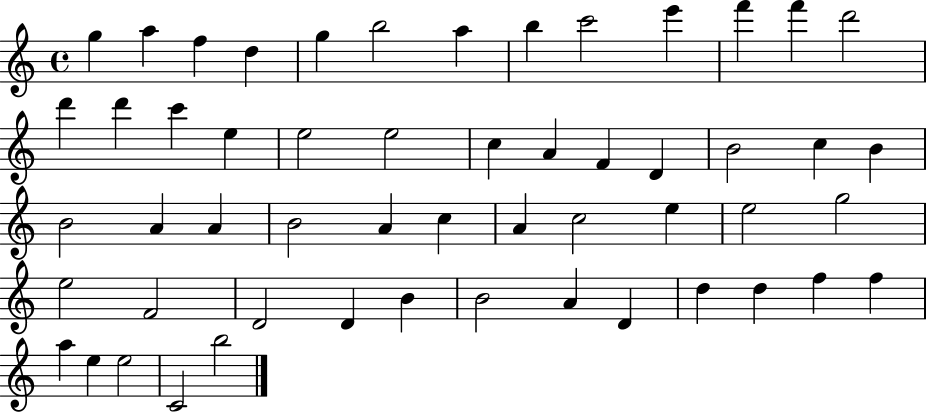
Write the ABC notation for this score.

X:1
T:
M:C
L:1/8
K:C
g2 a2 f2 d2 | g2 b4 a2 | b2 c'4 e'2 | f'2 f'2 d'4 |
d'2 d'2 c'2 e2 | e4 e4 | c2 A2 F2 D2 | B4 c2 B2 |
B4 A2 A2 | B4 A2 c2 | A2 c4 e2 | e4 g4 |
e4 F4 | D4 D2 B2 | B4 A2 D2 | d2 d2 f2 f2 |
a2 e2 e4 | C4 b4 |]